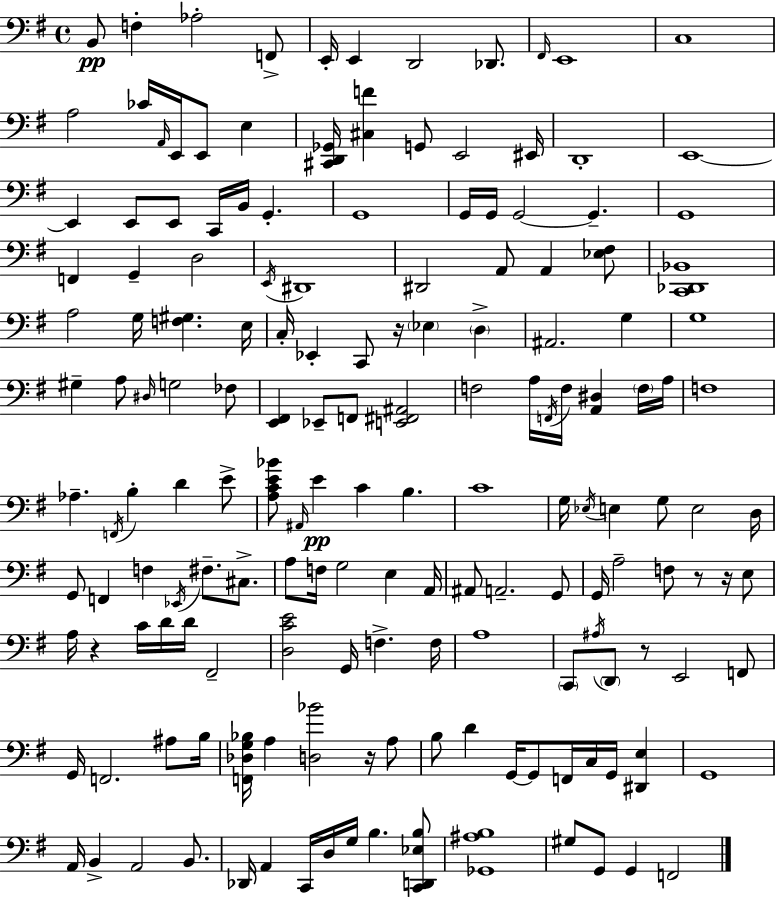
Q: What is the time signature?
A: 4/4